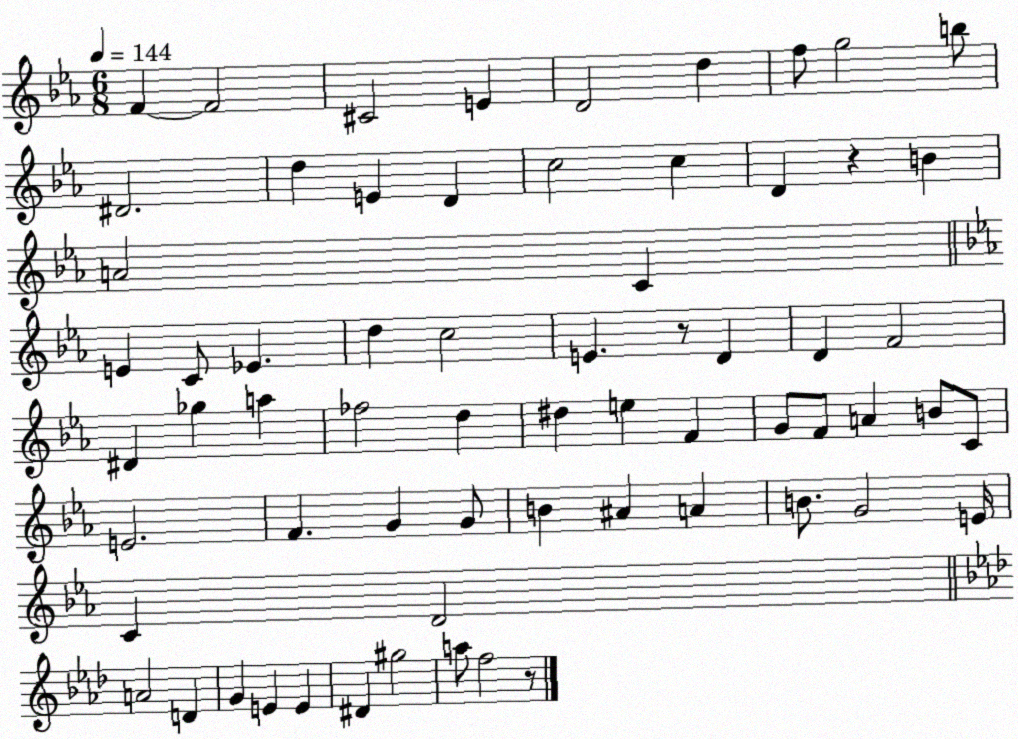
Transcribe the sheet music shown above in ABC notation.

X:1
T:
M:6/8
L:1/8
Q:1/4=144
K:Eb
F2- F4 | ^C4 =E2 | D4 d2 | f g4 =b |
^D6 | d2 =E2 D2 | c4 c2 | D2 z2 =B2 |
=A4 C2 ||
K:Cm
=E2 C _E3 | d2 c4 | =E3 z D2 | D2 F4 |
^D2 _g2 =a2 | _f4 d2 | ^d2 =e2 F2 | G F =A2 =B C |
=E6 | F3 G2 G | =B2 ^A2 =A2 | =B3/2 G4 =E/2 |
C2 D4 ||
K:Fm
=A4 =D2 | G2 =E2 =E2 | ^D2 ^g4 | =a f4 z |]